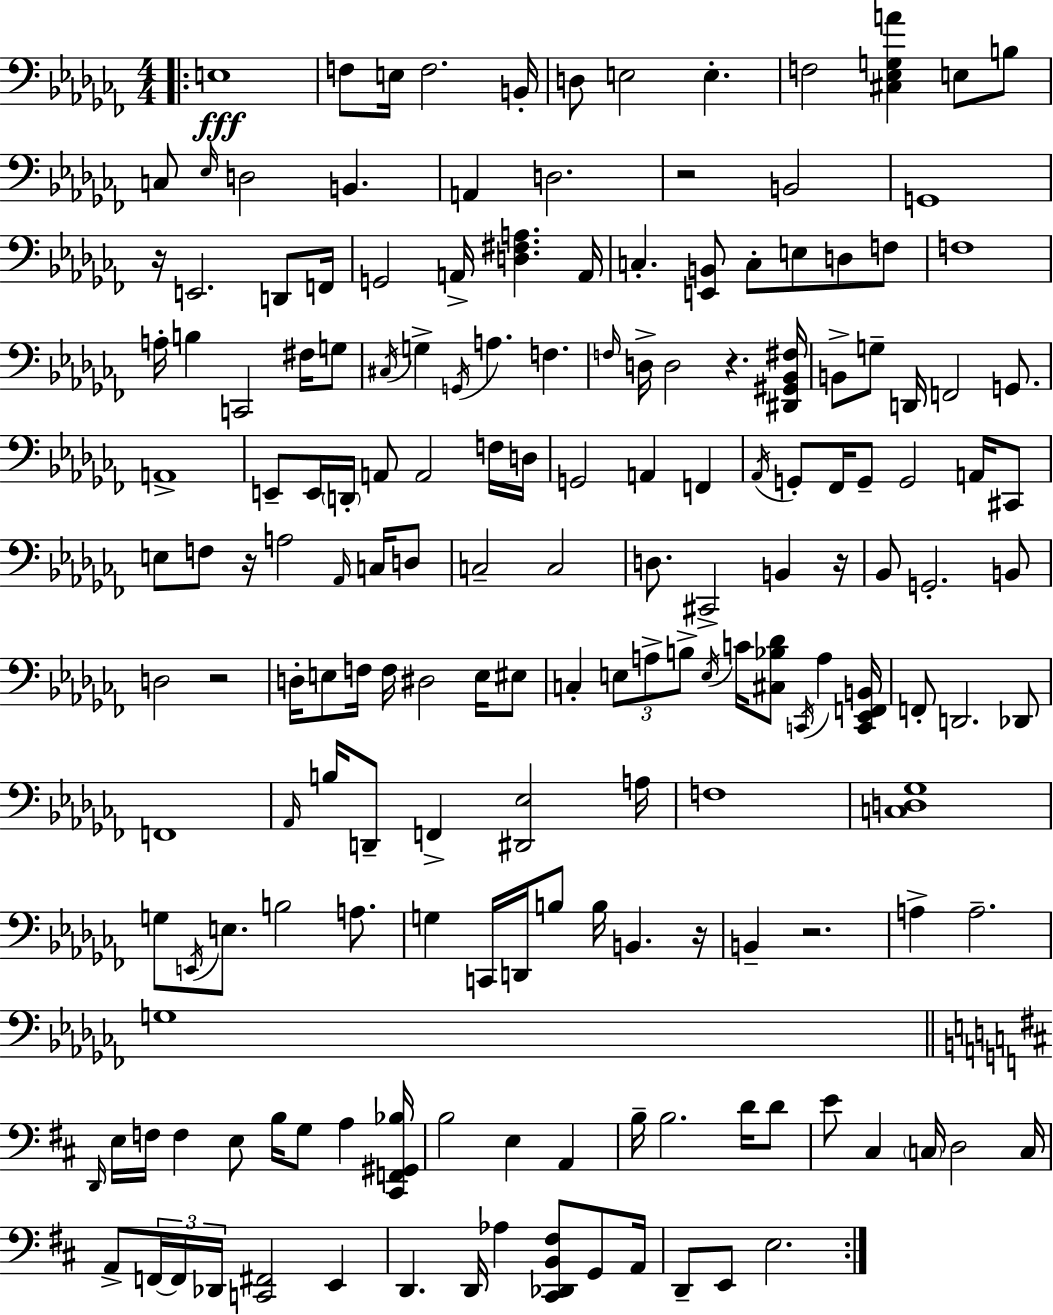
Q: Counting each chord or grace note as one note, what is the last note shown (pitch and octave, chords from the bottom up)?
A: E3